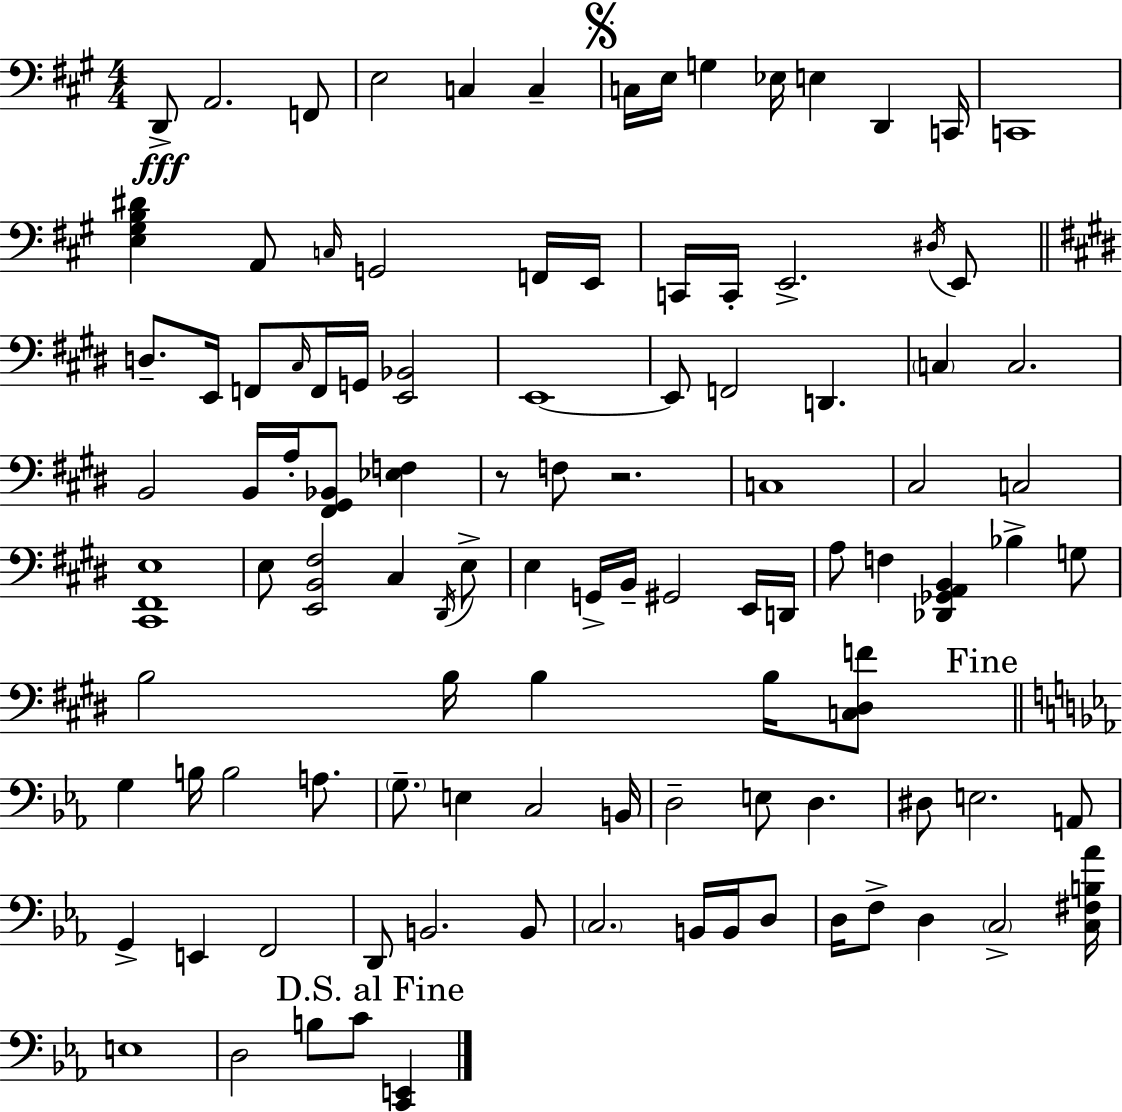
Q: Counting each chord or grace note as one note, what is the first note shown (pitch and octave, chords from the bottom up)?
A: D2